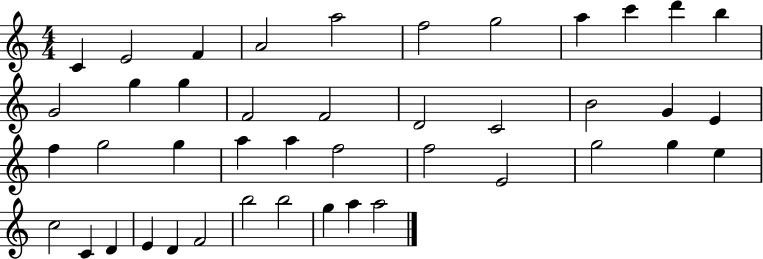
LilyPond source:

{
  \clef treble
  \numericTimeSignature
  \time 4/4
  \key c \major
  c'4 e'2 f'4 | a'2 a''2 | f''2 g''2 | a''4 c'''4 d'''4 b''4 | \break g'2 g''4 g''4 | f'2 f'2 | d'2 c'2 | b'2 g'4 e'4 | \break f''4 g''2 g''4 | a''4 a''4 f''2 | f''2 e'2 | g''2 g''4 e''4 | \break c''2 c'4 d'4 | e'4 d'4 f'2 | b''2 b''2 | g''4 a''4 a''2 | \break \bar "|."
}